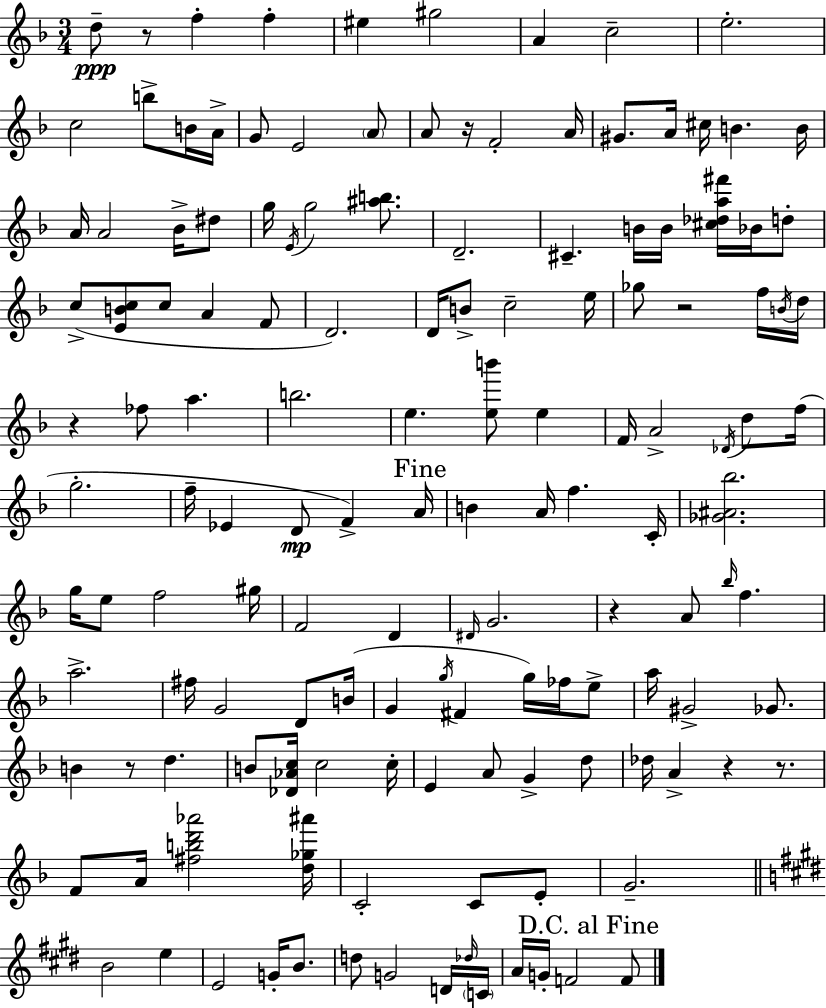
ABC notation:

X:1
T:
M:3/4
L:1/8
K:Dm
!ppp!!tenuto!d z .f2 .f2 | ^e2 ^g4 | A2 !tenuto!c4 | .e6 |
c4 !accent!=b =B/2 !accent!A/2 | G E4 A | A z/2 .F4 A/2 | ^G3/2 A/2 ^c/2 =B3 =B/2 |
A/2 A4 !accent!B/2 ^d | g/2 {/E/2} g4 [^a=b]3/2 | !tenuto!D6 | !tenuto!^C3 =B/2 =B/2 [^c_da^f']/2 _B/2 .=d |
(!accent!c [E=Bc] c A2 F | D6) | D/2 !accent!=B !tenuto!c4 e/2 | _g z4 f/2 {/=B/2} d/2 |
z2 _f a3 | =b6 | e3 [e=b'] e2 | F/2 !accent!A4 {/_D/2} =d (f/2 |
.g6 | !tenuto!f/2 _E2 !mp!D !accent!F2) A/2 "^Fine"| =B2 A/2 f3 .C/2 | [_G^Ab]6 |
g/2 e f4 ^g/2 | F4 D2 | {^D/2} G6 | z2 A {b/2} f3 |
!accent!a6 | ^f/2 G4 D (=B/2 | G2 {/g/2} ^F2 g/2) _f/2 !accent!e | a/2 !accent!^G4 _G3/2 |
=B2 z d3 | =B [_D_Ac]/2 c4 .c/2 | E2 A !accent!G2 d | _d/2 !accent!A2 z2 z3/2 |
F A/2 [^f=bd'_a']4 [d_g^a']/2 | .C4 C .E | !tenuto!G6 ||
K:E
B4 e2 | E4 .=G/2 B3/2 | =d =G4 =D/2 {_d/2} =C/2 | A/2 .=G/2 =F4 =F "^D.C. al Fine"|]